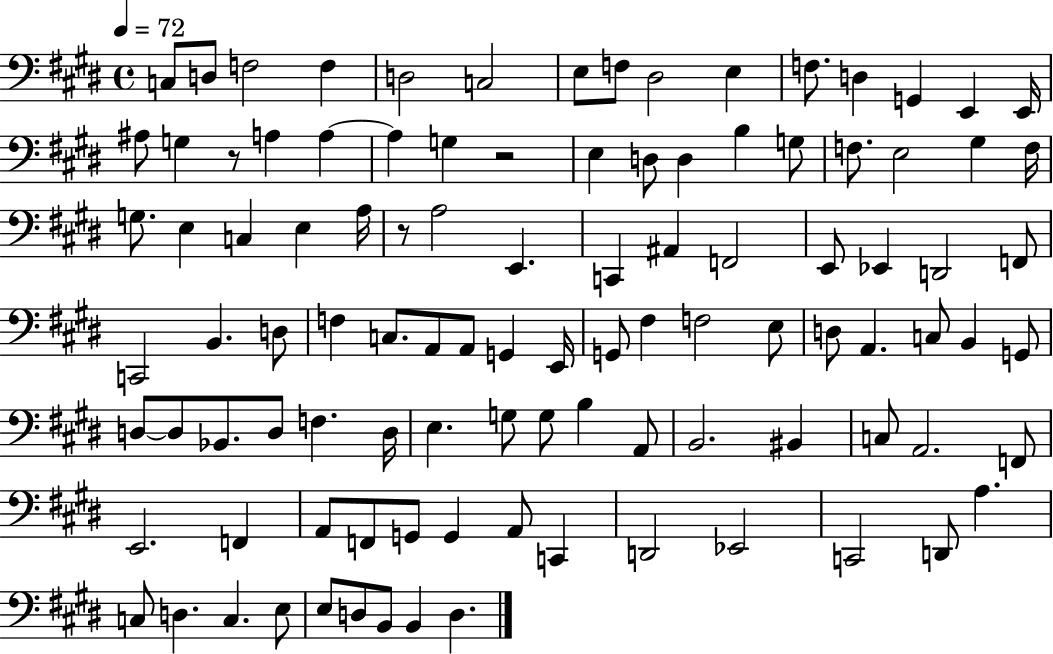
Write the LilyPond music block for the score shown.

{
  \clef bass
  \time 4/4
  \defaultTimeSignature
  \key e \major
  \tempo 4 = 72
  c8 d8 f2 f4 | d2 c2 | e8 f8 dis2 e4 | f8. d4 g,4 e,4 e,16 | \break ais8 g4 r8 a4 a4~ | a4 g4 r2 | e4 d8 d4 b4 g8 | f8. e2 gis4 f16 | \break g8. e4 c4 e4 a16 | r8 a2 e,4. | c,4 ais,4 f,2 | e,8 ees,4 d,2 f,8 | \break c,2 b,4. d8 | f4 c8. a,8 a,8 g,4 e,16 | g,8 fis4 f2 e8 | d8 a,4. c8 b,4 g,8 | \break d8~ d8 bes,8. d8 f4. d16 | e4. g8 g8 b4 a,8 | b,2. bis,4 | c8 a,2. f,8 | \break e,2. f,4 | a,8 f,8 g,8 g,4 a,8 c,4 | d,2 ees,2 | c,2 d,8 a4. | \break c8 d4. c4. e8 | e8 d8 b,8 b,4 d4. | \bar "|."
}